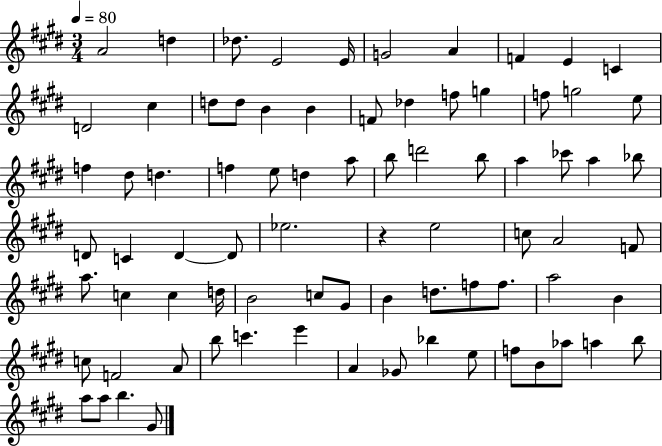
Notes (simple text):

A4/h D5/q Db5/e. E4/h E4/s G4/h A4/q F4/q E4/q C4/q D4/h C#5/q D5/e D5/e B4/q B4/q F4/e Db5/q F5/e G5/q F5/e G5/h E5/e F5/q D#5/e D5/q. F5/q E5/e D5/q A5/e B5/e D6/h B5/e A5/q Cb6/e A5/q Bb5/e D4/e C4/q D4/q D4/e Eb5/h. R/q E5/h C5/e A4/h F4/e A5/e. C5/q C5/q D5/s B4/h C5/e G#4/e B4/q D5/e. F5/e F5/e. A5/h B4/q C5/e F4/h A4/e B5/e C6/q. E6/q A4/q Gb4/e Bb5/q E5/e F5/e B4/e Ab5/e A5/q B5/e A5/e A5/e B5/q. G#4/e